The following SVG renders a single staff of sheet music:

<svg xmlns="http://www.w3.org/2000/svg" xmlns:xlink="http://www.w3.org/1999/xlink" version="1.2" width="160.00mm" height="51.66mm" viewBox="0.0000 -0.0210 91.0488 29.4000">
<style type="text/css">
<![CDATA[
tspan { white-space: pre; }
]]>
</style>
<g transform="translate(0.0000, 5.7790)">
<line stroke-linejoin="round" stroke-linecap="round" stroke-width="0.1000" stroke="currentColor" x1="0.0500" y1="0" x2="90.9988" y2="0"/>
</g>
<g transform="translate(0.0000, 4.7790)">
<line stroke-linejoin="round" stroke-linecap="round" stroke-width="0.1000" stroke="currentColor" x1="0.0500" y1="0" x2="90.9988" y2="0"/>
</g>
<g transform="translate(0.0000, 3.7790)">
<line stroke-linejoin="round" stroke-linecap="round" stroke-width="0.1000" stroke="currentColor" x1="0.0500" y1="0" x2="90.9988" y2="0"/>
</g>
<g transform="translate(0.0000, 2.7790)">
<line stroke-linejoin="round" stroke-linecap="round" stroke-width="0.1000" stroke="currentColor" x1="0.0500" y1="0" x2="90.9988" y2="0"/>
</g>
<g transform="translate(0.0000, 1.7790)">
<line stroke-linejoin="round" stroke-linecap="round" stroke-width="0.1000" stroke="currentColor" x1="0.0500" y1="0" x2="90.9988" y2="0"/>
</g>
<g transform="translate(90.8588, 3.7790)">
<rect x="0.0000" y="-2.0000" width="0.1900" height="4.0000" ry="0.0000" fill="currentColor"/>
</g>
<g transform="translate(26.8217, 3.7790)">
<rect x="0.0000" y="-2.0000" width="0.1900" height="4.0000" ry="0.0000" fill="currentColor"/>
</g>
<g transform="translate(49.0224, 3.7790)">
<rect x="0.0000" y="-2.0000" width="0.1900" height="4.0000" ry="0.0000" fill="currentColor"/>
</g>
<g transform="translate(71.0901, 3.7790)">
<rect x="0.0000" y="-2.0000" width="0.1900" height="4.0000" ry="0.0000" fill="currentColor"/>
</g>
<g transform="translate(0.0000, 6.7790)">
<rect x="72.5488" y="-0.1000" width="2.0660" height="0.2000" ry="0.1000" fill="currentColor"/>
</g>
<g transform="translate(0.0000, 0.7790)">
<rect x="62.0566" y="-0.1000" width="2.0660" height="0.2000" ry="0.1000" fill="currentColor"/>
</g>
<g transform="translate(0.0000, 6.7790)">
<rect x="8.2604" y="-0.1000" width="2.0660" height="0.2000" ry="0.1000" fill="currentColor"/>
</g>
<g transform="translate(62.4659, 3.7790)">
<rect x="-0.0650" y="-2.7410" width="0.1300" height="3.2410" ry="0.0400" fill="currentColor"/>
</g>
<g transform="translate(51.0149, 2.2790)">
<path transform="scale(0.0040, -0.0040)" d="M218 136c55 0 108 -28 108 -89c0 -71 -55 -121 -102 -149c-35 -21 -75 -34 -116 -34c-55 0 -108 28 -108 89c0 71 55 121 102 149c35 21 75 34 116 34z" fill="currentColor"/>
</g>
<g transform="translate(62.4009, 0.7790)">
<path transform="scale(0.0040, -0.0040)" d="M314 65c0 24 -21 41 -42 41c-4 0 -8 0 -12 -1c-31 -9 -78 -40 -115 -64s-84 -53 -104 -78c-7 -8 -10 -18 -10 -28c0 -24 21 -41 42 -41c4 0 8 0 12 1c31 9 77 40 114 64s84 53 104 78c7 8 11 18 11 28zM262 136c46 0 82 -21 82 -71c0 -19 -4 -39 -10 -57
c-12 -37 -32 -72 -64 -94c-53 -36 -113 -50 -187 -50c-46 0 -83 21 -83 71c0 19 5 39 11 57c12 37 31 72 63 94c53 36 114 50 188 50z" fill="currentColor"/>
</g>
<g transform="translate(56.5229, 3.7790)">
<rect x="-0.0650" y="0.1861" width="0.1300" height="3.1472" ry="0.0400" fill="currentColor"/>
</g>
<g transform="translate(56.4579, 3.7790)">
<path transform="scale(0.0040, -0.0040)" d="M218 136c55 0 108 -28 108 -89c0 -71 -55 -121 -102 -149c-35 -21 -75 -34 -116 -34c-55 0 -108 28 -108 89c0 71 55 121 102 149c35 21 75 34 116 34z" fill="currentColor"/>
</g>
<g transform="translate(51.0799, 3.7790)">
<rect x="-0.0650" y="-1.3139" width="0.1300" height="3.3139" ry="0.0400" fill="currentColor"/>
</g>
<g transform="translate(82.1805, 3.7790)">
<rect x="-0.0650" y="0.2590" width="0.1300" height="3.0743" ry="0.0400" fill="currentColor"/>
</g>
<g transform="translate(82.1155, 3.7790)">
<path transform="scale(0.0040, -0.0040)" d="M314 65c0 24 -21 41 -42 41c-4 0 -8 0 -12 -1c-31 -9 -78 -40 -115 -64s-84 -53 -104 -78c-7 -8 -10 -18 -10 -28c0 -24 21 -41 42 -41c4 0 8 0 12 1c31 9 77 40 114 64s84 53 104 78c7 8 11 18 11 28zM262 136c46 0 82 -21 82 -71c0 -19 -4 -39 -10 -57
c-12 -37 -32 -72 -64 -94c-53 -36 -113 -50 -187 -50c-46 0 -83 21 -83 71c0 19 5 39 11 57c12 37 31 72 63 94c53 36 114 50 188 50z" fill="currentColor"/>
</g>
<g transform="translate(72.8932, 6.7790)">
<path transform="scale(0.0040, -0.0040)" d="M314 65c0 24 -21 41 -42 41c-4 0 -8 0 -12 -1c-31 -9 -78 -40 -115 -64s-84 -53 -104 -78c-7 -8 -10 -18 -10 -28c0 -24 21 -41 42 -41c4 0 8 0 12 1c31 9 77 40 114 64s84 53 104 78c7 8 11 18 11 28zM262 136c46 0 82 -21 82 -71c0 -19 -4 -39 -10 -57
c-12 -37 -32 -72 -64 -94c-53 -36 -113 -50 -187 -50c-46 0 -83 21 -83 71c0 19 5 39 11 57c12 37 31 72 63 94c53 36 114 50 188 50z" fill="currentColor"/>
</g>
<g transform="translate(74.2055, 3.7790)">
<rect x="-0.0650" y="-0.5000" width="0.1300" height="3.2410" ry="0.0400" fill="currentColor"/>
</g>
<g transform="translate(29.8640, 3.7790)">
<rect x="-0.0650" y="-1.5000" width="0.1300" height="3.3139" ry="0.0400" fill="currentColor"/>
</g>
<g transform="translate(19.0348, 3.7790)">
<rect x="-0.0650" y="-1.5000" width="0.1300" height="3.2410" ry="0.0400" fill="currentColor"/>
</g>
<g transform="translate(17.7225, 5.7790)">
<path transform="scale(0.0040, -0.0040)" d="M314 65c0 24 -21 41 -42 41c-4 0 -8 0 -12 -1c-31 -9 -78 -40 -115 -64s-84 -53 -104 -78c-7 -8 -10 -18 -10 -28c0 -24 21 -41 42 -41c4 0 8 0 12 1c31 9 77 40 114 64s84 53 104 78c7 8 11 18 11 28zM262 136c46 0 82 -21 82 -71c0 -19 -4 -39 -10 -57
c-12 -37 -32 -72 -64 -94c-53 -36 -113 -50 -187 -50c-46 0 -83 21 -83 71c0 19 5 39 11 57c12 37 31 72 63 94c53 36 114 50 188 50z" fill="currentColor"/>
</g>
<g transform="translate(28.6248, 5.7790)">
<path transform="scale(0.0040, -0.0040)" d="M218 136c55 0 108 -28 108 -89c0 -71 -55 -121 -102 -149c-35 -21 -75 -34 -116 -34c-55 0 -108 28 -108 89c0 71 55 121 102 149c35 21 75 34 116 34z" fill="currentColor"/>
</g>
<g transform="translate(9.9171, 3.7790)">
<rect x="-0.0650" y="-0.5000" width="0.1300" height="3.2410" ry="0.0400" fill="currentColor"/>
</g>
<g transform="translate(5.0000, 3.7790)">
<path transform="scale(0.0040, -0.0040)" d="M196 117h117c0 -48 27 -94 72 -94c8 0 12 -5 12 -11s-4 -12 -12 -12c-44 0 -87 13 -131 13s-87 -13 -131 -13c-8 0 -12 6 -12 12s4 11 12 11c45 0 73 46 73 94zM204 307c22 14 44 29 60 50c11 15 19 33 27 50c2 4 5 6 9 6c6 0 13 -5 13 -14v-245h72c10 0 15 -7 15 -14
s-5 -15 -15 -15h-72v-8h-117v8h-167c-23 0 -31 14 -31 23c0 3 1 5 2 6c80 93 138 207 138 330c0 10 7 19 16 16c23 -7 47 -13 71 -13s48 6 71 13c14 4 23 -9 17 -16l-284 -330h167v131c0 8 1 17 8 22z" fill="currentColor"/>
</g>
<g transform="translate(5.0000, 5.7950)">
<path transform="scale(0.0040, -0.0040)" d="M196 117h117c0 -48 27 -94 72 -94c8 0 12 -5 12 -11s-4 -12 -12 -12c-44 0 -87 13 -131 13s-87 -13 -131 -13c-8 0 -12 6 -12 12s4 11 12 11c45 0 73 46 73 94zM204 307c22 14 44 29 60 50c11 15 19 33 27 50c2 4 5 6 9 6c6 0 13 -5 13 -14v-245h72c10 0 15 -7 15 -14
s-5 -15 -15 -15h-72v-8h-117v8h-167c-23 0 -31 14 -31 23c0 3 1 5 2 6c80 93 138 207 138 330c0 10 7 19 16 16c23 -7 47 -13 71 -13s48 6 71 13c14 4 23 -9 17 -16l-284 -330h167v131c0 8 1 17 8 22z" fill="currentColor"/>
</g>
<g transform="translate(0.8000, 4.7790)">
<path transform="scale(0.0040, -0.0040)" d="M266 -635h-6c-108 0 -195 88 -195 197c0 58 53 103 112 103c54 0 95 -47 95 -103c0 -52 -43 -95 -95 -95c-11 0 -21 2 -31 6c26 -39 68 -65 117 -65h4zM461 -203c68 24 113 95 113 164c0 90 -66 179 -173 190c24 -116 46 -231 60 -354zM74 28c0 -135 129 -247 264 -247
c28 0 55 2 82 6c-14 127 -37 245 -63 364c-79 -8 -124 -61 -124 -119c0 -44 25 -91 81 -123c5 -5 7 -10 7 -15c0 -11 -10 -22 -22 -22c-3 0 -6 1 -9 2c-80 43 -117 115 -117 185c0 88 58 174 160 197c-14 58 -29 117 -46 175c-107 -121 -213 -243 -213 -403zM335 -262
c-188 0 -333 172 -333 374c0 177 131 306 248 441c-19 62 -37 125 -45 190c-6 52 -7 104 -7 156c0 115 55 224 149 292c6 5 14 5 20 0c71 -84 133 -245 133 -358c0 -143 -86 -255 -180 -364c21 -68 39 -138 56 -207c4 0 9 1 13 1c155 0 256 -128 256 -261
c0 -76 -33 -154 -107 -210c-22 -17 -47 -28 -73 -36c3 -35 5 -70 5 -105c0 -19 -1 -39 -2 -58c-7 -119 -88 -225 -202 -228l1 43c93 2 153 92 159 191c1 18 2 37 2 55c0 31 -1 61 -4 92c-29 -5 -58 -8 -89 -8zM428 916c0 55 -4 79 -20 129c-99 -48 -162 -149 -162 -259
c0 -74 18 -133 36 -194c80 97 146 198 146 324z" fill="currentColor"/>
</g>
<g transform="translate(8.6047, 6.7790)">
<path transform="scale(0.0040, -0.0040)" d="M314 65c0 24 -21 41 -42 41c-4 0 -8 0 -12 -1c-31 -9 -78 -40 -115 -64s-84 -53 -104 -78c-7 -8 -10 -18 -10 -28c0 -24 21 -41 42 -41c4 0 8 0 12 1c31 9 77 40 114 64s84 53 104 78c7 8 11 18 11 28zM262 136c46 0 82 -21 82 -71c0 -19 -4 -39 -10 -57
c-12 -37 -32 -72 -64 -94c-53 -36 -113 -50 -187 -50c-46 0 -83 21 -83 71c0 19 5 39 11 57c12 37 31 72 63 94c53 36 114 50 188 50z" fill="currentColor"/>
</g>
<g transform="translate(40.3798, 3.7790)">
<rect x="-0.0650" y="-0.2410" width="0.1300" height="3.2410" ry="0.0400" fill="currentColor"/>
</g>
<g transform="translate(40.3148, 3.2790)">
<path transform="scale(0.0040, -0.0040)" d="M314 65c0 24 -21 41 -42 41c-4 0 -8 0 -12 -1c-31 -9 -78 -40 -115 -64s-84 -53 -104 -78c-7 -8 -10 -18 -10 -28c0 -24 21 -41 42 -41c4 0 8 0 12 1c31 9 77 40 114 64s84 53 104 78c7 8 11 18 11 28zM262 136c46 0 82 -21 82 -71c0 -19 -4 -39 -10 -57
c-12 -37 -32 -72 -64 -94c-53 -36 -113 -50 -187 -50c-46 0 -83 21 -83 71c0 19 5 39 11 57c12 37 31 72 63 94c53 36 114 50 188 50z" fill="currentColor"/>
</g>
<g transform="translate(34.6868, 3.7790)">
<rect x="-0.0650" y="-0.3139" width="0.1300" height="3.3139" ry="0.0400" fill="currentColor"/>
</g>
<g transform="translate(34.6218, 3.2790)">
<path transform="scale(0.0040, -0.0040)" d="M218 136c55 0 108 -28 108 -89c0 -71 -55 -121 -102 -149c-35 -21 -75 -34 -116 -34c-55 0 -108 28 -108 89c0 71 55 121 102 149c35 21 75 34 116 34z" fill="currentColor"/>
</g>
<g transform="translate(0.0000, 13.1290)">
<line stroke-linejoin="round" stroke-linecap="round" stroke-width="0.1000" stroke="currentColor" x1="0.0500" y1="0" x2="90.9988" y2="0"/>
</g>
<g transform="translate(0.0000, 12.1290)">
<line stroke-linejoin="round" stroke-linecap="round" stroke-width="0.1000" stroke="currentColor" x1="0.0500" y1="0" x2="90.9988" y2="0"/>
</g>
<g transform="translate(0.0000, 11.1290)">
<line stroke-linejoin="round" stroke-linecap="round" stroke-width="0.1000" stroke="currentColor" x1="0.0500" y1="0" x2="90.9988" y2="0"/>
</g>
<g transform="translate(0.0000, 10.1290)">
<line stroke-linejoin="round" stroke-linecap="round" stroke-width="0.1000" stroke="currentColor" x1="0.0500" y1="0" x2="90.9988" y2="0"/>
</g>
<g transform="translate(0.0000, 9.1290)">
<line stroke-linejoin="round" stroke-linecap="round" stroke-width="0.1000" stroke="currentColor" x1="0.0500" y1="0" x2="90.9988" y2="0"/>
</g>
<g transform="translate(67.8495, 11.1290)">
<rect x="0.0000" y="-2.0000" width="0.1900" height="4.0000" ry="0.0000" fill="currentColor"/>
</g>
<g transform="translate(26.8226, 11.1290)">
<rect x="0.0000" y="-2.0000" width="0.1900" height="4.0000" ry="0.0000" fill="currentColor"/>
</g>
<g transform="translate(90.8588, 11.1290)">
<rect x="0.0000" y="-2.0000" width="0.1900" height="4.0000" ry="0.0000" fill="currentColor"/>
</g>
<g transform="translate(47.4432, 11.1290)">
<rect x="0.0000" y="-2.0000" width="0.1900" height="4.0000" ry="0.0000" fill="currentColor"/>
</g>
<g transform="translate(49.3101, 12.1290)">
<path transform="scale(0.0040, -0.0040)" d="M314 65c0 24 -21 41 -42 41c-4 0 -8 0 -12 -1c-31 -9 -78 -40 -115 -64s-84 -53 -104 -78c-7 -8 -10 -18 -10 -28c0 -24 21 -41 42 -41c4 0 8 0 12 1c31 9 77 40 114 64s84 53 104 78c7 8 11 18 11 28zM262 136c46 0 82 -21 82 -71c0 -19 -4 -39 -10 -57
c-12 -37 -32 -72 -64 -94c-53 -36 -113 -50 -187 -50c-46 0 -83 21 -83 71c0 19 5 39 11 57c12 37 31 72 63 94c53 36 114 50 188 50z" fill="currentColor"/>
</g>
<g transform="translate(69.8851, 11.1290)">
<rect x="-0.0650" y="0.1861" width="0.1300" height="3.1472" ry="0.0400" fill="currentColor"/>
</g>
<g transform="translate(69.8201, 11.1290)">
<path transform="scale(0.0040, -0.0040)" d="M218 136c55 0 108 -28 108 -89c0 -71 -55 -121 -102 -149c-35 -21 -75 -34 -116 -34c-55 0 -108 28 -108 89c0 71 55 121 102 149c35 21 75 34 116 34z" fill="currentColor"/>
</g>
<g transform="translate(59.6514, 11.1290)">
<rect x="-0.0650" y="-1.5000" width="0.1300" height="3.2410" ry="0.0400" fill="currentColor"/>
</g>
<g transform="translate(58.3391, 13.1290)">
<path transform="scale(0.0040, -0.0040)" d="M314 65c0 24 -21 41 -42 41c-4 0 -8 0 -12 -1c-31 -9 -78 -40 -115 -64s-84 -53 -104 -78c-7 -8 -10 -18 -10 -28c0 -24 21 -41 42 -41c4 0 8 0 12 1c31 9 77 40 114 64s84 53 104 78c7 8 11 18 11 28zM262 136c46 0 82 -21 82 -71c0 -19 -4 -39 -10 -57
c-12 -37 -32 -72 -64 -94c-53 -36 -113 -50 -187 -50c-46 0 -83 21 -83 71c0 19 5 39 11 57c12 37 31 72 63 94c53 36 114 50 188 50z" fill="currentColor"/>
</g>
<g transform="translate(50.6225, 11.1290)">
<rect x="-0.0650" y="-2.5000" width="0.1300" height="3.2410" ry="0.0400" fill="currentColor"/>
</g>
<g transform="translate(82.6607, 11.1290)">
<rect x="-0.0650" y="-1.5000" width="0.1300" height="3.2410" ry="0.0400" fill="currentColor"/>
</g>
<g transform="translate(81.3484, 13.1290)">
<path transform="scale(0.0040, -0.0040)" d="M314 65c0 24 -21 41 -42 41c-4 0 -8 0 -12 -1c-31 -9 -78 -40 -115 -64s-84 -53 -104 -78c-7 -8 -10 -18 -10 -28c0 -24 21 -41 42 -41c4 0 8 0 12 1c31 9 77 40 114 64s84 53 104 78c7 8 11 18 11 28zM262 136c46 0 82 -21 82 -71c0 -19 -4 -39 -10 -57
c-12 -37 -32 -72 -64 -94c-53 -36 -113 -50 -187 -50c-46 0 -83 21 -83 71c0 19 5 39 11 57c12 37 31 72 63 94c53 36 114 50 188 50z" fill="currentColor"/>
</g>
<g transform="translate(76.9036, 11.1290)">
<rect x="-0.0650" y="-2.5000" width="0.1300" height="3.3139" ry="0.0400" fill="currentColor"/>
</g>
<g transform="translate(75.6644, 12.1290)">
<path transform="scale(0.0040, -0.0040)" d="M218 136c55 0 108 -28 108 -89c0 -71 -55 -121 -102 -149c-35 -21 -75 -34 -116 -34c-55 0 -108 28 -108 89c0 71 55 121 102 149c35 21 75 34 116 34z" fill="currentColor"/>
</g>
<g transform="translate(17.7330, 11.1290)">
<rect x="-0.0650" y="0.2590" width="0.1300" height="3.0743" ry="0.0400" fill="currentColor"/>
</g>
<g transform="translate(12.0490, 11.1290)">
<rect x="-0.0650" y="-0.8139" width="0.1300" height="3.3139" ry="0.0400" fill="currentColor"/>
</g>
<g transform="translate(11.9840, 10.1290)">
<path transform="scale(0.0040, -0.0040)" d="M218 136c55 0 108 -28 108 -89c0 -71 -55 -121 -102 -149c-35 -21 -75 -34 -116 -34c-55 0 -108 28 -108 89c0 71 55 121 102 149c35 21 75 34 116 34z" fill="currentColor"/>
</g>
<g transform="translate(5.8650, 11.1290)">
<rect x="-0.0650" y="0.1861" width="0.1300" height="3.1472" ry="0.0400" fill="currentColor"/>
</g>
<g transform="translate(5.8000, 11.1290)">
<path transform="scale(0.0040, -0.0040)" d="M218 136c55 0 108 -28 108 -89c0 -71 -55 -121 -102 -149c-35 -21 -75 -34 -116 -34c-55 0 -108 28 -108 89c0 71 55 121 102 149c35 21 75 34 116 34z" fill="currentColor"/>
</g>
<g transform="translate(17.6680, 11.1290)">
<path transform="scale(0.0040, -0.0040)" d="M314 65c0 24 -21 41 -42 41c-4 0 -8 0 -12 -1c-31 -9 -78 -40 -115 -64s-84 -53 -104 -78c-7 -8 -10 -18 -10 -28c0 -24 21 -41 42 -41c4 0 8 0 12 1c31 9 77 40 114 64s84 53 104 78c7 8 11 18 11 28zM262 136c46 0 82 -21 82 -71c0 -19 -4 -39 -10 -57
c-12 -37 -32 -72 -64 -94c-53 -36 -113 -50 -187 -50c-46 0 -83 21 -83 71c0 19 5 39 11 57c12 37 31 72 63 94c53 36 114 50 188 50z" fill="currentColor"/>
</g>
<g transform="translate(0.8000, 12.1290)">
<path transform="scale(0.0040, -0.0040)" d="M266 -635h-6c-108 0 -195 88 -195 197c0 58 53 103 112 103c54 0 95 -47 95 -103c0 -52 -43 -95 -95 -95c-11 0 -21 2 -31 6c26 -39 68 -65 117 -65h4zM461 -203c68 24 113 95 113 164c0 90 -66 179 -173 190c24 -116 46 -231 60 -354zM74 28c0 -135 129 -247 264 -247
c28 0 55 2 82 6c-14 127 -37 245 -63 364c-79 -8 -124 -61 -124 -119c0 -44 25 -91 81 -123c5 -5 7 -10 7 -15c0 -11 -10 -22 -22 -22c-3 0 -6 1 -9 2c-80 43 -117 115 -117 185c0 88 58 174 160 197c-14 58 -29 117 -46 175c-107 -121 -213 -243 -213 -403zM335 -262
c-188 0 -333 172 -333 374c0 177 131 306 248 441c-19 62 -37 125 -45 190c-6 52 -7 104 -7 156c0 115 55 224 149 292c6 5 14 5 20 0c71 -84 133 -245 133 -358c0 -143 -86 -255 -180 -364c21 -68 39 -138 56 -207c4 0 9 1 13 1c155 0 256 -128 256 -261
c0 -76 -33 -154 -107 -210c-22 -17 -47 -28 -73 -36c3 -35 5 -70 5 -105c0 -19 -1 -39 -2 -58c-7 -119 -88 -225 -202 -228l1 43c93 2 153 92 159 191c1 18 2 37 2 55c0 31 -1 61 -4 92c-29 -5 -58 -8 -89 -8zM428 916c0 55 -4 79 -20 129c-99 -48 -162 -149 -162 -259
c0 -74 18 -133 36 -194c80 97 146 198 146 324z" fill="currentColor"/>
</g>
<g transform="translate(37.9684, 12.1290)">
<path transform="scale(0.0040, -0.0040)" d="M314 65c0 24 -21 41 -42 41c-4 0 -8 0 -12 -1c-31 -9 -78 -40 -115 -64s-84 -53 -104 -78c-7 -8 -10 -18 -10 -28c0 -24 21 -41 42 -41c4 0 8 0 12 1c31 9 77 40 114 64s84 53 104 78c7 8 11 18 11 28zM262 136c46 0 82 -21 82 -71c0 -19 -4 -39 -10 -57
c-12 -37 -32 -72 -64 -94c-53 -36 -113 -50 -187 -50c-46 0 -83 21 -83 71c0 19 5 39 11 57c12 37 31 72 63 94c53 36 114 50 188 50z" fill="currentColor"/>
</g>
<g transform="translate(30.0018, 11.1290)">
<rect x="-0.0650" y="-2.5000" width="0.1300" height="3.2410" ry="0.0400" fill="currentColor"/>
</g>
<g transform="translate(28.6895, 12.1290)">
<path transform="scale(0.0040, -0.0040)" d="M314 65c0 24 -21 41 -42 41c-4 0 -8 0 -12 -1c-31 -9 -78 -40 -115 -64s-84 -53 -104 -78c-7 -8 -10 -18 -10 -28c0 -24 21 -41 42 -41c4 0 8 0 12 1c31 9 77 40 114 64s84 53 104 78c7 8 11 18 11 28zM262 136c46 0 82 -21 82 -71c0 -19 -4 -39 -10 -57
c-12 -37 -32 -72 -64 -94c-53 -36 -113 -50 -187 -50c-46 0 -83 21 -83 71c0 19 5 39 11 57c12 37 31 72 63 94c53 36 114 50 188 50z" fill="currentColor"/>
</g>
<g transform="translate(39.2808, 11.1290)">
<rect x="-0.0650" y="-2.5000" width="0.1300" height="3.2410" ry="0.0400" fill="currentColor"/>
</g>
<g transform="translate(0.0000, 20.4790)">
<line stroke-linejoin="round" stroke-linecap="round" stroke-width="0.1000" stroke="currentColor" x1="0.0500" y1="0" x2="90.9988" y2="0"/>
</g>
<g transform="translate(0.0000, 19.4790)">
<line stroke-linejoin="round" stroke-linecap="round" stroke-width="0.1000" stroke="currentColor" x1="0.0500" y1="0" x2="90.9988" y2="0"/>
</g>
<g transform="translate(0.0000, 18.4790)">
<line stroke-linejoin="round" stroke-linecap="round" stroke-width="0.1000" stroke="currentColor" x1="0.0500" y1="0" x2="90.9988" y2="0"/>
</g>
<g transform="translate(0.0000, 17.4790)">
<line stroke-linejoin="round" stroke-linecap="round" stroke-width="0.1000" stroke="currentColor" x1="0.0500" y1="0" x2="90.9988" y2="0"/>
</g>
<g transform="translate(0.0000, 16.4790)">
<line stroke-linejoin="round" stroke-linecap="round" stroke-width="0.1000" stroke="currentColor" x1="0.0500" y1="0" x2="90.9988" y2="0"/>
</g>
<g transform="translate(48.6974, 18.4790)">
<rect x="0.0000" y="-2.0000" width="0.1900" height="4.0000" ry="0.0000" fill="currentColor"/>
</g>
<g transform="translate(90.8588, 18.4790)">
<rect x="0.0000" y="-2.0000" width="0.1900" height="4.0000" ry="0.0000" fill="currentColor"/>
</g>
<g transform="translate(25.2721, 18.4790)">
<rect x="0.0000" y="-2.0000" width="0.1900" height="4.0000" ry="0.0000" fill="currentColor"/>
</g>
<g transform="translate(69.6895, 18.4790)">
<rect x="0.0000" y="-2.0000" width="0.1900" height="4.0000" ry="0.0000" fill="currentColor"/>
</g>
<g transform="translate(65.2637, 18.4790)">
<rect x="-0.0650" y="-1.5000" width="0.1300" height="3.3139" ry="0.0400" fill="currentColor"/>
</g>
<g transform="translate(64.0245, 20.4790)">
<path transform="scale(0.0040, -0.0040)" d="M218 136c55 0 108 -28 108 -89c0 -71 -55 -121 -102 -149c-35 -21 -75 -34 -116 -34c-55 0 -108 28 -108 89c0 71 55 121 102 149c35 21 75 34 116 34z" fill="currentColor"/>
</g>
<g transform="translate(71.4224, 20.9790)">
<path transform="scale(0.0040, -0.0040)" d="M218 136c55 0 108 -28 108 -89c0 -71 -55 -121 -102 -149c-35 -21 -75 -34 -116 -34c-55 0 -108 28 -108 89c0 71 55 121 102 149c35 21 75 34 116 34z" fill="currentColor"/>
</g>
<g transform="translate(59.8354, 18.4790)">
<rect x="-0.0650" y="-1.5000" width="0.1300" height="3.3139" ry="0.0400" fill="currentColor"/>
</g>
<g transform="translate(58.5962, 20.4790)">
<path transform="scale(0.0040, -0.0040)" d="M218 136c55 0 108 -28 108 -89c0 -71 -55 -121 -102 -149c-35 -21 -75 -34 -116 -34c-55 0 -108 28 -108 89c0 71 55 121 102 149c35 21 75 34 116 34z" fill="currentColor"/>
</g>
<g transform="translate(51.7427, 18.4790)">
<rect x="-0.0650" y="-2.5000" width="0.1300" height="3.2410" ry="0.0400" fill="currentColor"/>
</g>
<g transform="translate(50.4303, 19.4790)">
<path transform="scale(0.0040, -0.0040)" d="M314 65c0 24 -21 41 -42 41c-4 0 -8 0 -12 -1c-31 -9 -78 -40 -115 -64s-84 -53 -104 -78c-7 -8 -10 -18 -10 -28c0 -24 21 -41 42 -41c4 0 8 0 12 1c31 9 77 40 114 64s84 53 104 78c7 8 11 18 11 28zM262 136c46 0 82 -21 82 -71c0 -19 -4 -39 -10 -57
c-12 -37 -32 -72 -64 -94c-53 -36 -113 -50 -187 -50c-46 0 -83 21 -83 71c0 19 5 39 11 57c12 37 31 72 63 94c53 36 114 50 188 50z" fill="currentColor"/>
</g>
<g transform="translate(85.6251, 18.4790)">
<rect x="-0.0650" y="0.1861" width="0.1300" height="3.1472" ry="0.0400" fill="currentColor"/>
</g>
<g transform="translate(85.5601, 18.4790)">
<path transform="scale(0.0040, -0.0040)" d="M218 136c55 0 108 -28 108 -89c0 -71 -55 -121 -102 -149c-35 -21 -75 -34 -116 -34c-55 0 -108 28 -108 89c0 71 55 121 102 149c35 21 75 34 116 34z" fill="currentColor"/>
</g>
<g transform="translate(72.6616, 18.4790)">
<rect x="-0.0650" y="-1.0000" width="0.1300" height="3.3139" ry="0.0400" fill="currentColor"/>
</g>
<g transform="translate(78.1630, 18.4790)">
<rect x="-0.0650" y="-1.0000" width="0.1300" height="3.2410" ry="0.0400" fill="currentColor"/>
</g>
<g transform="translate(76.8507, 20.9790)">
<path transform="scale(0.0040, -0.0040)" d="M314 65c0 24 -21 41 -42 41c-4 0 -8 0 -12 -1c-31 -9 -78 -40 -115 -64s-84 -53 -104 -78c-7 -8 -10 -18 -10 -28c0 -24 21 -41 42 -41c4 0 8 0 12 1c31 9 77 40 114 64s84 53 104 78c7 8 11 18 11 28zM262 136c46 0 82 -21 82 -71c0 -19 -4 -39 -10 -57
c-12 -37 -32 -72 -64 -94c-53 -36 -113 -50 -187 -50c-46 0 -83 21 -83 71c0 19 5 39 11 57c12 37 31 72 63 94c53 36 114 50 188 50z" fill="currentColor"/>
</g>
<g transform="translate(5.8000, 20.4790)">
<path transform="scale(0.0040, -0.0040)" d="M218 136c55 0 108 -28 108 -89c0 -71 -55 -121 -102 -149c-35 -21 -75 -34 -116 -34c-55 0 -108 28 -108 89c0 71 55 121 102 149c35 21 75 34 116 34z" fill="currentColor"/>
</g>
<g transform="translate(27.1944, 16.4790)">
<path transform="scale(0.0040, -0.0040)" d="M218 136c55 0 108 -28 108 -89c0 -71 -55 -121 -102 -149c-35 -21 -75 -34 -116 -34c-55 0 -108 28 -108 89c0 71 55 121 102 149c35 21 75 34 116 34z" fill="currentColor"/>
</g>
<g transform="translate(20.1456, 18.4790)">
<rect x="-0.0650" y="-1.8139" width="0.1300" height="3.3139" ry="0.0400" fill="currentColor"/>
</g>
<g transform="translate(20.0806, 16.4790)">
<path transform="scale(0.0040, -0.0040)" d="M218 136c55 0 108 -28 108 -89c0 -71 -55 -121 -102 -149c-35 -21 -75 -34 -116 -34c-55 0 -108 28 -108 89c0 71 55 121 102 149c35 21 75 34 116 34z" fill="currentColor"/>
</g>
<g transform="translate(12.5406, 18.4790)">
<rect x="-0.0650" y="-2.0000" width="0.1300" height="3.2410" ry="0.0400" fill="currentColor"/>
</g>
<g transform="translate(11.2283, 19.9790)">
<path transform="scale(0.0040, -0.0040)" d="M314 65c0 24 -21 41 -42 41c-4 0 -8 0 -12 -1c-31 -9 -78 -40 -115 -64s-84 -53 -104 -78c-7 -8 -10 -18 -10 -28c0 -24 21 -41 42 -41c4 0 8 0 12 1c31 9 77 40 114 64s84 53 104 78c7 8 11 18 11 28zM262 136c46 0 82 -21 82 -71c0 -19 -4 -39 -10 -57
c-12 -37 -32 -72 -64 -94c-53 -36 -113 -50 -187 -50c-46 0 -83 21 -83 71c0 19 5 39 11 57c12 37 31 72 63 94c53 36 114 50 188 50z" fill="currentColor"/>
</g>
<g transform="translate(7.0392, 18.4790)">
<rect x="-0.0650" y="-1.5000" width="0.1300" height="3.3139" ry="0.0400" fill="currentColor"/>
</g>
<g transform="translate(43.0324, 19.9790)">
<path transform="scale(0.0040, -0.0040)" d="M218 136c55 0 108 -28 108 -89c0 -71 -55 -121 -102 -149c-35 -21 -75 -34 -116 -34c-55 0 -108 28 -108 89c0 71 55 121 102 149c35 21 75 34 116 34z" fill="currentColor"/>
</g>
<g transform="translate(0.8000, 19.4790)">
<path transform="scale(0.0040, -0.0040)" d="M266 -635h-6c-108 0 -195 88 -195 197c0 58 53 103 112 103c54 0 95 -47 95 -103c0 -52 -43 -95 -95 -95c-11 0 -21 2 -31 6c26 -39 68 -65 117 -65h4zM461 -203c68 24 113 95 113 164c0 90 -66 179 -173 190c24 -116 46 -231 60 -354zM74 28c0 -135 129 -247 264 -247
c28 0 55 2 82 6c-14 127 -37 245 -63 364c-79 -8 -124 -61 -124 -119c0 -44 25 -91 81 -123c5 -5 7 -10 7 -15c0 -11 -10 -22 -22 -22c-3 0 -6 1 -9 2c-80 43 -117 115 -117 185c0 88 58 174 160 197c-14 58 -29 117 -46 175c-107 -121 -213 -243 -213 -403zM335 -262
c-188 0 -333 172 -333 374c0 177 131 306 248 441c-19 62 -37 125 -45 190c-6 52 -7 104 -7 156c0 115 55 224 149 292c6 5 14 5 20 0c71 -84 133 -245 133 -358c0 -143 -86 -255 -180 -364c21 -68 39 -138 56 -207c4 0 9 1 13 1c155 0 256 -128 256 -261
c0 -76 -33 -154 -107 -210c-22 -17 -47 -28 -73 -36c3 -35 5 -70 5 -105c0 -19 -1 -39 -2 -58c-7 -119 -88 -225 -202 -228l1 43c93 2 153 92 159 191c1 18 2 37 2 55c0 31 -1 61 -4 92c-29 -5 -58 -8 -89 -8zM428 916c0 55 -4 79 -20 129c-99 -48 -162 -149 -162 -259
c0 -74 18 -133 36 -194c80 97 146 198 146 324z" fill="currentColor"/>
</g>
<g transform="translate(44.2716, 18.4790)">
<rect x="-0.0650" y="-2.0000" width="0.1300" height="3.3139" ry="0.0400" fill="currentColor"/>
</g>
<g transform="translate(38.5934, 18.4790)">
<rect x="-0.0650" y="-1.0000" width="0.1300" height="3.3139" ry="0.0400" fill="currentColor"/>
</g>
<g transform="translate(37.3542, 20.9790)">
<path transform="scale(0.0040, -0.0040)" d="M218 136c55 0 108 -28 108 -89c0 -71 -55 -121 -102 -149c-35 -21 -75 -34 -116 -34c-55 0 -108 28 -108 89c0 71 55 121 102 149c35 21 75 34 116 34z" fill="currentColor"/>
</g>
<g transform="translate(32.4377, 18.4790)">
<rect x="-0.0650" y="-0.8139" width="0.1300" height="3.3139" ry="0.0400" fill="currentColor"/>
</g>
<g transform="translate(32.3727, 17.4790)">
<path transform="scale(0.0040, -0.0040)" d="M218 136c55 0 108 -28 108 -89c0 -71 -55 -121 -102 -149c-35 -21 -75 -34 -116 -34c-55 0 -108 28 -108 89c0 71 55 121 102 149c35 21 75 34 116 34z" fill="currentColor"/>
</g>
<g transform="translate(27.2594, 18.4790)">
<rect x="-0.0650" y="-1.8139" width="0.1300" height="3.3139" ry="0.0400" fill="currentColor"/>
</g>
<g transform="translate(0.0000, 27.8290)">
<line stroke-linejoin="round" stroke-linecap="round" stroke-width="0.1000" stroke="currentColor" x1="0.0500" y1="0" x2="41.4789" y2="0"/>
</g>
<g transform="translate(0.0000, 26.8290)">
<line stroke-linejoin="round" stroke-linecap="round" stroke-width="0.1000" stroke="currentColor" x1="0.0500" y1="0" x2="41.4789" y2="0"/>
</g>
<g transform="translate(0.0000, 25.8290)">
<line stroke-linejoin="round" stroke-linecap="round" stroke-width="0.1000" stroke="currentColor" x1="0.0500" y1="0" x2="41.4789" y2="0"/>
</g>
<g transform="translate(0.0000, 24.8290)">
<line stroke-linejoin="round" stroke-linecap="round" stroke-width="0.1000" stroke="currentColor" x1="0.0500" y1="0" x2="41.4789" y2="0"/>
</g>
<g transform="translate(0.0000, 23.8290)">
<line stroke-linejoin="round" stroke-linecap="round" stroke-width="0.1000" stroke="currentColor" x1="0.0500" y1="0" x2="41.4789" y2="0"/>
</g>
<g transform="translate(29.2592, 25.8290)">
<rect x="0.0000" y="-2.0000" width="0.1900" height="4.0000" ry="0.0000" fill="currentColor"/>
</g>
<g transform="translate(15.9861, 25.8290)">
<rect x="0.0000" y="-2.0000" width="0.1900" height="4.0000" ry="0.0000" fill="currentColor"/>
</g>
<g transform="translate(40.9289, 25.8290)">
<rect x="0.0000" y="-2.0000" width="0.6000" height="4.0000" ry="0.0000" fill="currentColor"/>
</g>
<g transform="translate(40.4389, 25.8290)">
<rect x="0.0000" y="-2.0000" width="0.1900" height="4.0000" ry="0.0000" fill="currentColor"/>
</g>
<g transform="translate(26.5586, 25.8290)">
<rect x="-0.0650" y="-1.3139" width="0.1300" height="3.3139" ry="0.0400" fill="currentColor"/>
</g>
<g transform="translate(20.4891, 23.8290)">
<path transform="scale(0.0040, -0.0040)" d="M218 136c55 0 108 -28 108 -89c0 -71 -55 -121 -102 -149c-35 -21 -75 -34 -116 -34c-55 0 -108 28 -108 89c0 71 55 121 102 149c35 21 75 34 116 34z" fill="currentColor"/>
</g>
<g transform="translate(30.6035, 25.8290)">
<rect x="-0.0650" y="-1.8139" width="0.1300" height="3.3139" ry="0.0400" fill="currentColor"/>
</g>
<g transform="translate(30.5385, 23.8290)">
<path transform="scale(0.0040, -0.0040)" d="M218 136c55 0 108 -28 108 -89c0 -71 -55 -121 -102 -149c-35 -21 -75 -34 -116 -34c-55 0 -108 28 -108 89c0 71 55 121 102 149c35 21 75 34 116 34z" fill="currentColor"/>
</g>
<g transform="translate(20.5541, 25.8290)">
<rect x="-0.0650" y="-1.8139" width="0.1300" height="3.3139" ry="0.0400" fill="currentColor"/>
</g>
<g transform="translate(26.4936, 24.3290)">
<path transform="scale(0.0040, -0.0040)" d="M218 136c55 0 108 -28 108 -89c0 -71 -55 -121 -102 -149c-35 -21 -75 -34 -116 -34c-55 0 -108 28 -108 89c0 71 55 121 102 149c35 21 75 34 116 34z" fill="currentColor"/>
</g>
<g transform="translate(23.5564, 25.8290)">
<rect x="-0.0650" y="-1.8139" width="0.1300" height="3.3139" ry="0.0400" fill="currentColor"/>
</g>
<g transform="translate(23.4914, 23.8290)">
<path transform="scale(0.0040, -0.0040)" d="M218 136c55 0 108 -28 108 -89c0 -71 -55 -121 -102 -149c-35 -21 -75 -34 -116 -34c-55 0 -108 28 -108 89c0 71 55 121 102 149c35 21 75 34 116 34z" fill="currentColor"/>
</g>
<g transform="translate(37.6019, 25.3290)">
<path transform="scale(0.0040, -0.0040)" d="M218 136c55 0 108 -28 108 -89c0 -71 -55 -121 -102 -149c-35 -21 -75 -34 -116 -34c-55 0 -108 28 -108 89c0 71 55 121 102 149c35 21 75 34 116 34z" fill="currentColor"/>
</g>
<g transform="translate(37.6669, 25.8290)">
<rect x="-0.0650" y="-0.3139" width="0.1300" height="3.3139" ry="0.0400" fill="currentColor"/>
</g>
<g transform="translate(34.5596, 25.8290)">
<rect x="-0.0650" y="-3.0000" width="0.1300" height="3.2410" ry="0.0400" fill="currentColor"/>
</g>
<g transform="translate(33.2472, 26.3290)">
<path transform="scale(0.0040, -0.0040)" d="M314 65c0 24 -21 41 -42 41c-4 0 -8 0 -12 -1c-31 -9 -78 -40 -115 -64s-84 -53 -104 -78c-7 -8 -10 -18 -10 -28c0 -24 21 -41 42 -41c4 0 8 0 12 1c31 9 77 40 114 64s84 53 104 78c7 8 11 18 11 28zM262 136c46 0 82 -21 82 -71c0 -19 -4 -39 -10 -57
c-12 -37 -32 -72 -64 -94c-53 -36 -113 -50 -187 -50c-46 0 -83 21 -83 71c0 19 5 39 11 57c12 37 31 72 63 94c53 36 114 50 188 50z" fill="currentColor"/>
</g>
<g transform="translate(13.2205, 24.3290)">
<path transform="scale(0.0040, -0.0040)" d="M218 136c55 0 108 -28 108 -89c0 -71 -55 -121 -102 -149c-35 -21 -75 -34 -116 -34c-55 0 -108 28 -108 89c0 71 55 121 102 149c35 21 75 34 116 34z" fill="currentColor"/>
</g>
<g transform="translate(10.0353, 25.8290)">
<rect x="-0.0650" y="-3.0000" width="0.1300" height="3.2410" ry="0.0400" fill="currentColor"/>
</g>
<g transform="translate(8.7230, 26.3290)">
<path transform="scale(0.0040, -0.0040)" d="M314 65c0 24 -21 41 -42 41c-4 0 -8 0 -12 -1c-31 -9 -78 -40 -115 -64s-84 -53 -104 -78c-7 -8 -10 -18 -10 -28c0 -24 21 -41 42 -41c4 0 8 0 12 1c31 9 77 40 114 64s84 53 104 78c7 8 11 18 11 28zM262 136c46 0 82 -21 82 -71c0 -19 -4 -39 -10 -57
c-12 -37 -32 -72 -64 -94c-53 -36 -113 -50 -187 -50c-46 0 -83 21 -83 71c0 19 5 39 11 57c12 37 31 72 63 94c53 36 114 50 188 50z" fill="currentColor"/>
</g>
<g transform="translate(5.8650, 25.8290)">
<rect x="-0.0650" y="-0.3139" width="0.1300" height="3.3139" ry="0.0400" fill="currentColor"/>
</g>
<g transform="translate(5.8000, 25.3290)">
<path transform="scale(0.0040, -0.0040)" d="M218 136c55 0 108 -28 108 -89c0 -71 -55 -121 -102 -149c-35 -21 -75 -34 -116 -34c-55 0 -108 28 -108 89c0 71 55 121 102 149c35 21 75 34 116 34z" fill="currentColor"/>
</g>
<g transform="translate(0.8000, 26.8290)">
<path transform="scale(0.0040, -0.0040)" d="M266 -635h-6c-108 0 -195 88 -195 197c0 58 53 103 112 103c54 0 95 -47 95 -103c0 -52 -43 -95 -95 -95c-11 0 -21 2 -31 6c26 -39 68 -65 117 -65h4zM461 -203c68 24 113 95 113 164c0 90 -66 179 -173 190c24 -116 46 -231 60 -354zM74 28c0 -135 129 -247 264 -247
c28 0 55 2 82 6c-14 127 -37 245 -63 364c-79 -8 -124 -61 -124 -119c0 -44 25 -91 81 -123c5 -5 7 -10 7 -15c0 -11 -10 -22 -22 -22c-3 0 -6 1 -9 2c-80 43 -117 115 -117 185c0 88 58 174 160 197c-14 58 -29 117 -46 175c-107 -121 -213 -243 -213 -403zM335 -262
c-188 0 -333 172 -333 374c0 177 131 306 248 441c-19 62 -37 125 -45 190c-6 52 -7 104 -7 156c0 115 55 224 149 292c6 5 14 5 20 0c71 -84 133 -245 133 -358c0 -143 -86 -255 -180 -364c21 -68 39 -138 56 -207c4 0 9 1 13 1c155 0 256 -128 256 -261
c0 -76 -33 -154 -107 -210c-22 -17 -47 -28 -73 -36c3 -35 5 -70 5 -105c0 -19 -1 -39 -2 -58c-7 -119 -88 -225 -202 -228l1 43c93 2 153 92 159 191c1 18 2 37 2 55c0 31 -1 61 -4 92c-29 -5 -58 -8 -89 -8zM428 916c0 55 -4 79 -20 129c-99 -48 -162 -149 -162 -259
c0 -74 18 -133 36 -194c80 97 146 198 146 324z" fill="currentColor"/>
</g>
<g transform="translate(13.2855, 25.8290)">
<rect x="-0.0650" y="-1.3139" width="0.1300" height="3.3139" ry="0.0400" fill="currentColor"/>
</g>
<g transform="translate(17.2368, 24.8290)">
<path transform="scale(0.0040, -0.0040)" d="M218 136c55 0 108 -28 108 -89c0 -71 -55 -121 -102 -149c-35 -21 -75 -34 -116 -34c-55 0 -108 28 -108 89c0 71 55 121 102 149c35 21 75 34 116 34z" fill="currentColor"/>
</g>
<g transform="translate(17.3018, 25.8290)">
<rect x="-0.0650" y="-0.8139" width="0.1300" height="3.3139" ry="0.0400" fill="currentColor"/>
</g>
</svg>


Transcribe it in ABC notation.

X:1
T:
M:4/4
L:1/8
K:C
C4 E4 | E2 c2 c4 | e2 B2 a4 | C4 B4 |
B2 d2 B4 | G4 G4 | G4 E4 | B2 G2 E4 |
E2 F4 f2 | f2 d2 D2 F2 | G4 E2 E2 | D2 D4 B2 |
c2 A4 e2 | d2 f2 f2 e2 | f2 A4 c2 |]